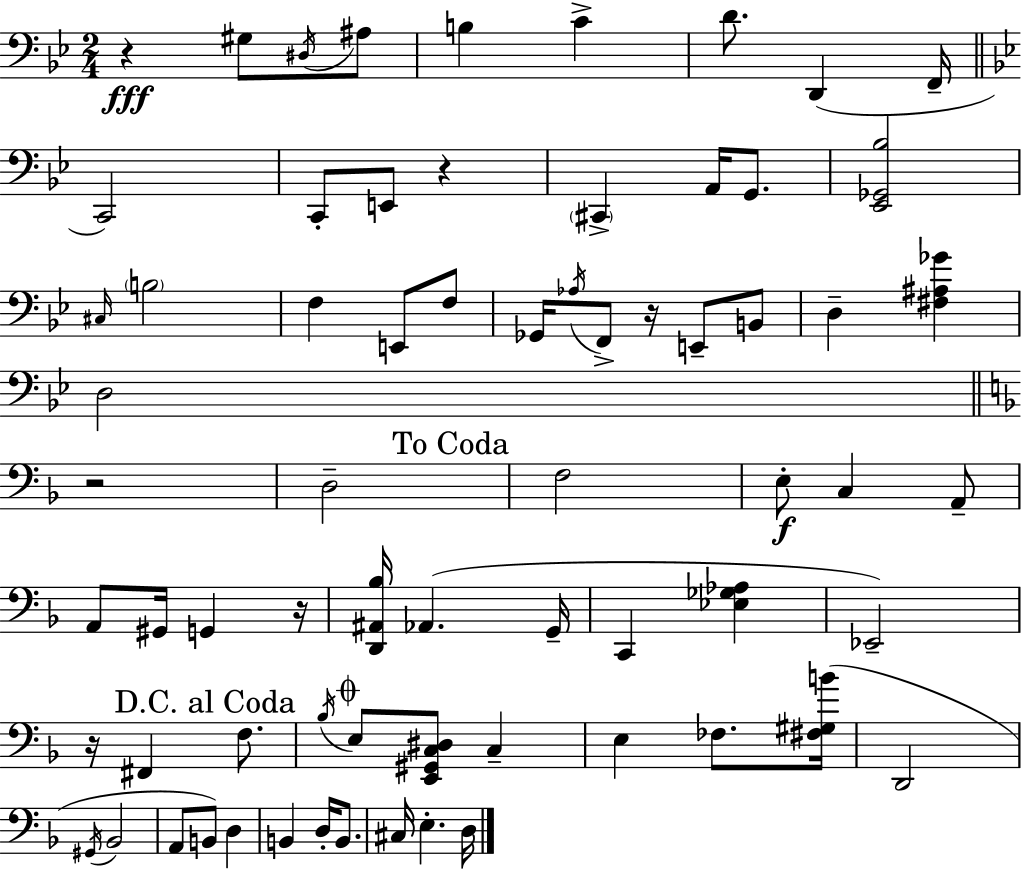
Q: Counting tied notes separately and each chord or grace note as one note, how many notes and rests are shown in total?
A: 69